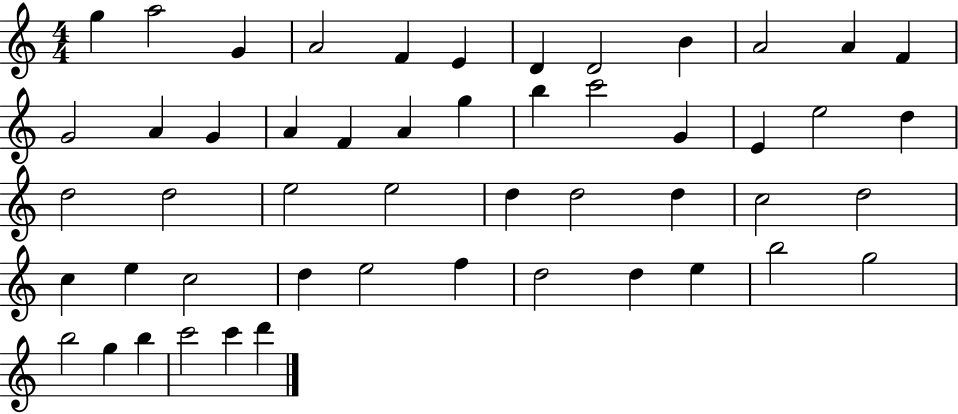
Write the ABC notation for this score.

X:1
T:
M:4/4
L:1/8
K:C
g2 a4 G2 | A4 F2 E2 | D2 D4 B2 | A4 A2 F2 |
G4 A2 G2 | A2 F2 A2 g2 | b2 c'4 G2 | E2 e4 d2 |
d4 d4 | e4 e4 | d2 d4 d2 | c4 d4 |
c2 e2 c4 | d2 e4 f2 | d4 d2 e2 | b4 g4 |
b4 g2 b2 | c'4 c'2 d'2 |]